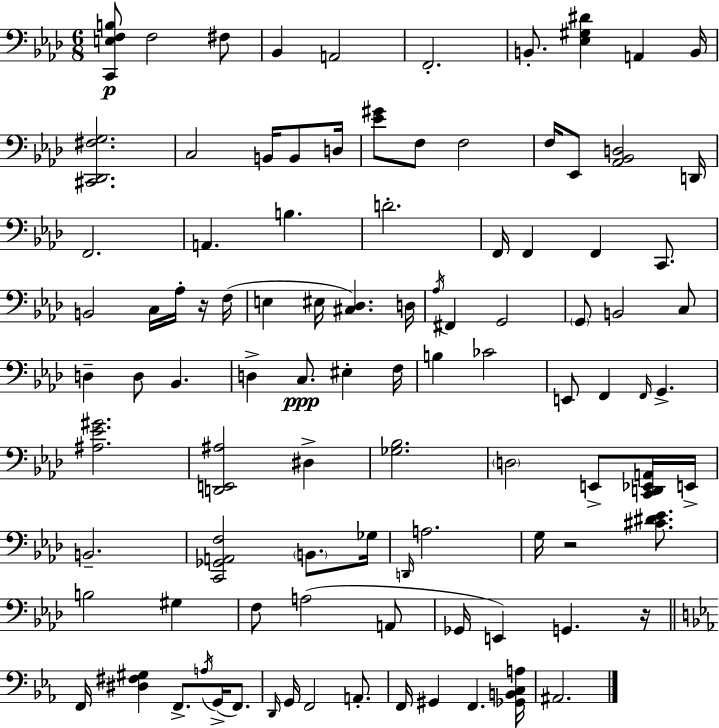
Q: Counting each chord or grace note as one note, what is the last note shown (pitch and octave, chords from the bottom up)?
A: A#2